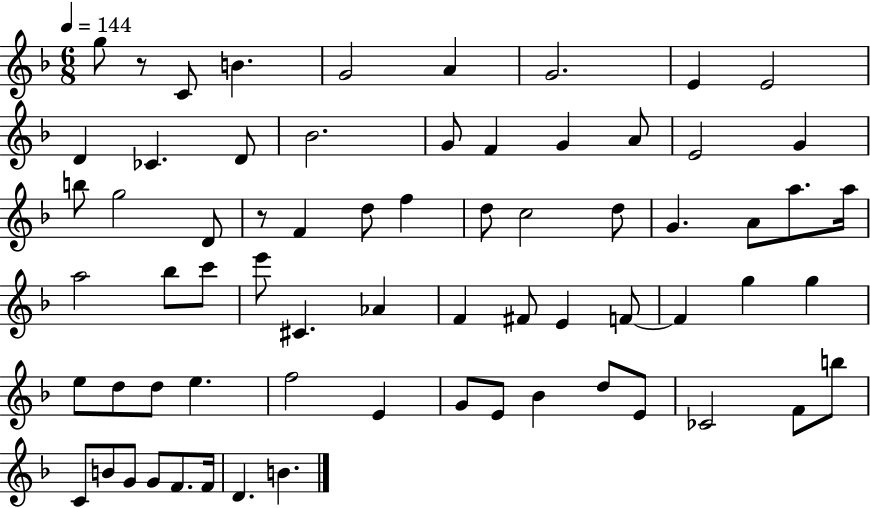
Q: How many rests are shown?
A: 2